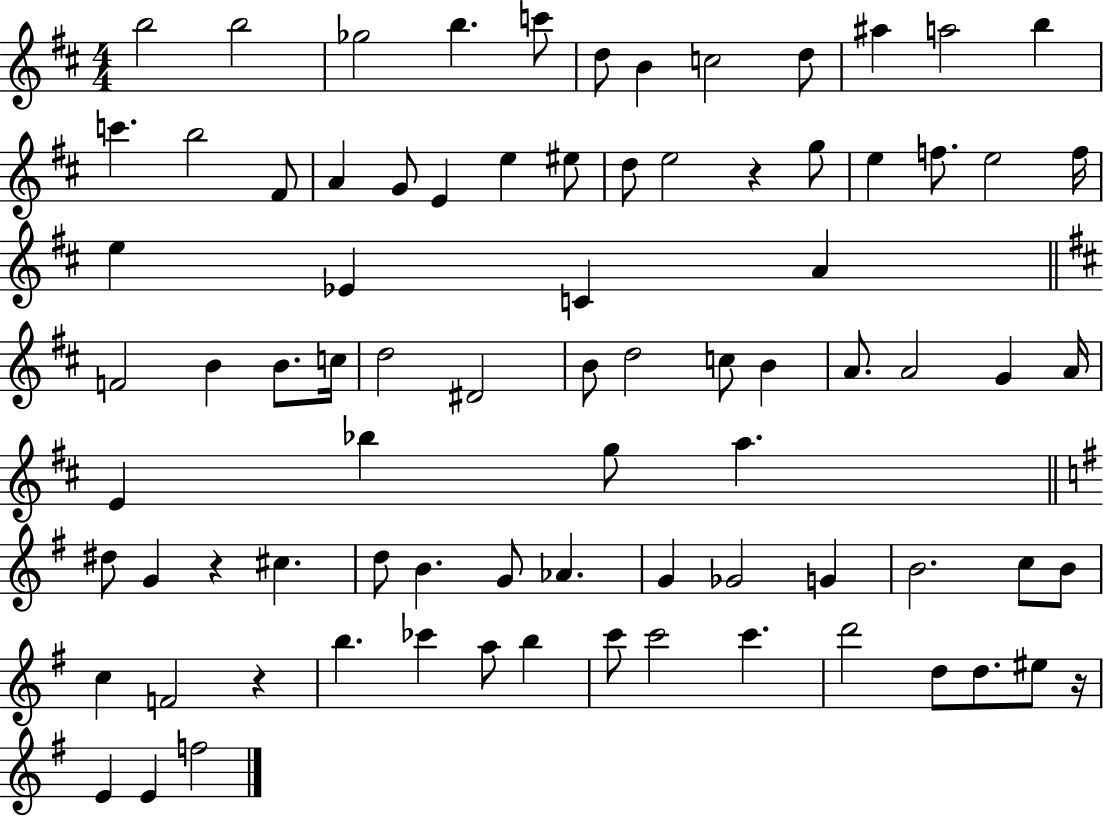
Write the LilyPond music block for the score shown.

{
  \clef treble
  \numericTimeSignature
  \time 4/4
  \key d \major
  b''2 b''2 | ges''2 b''4. c'''8 | d''8 b'4 c''2 d''8 | ais''4 a''2 b''4 | \break c'''4. b''2 fis'8 | a'4 g'8 e'4 e''4 eis''8 | d''8 e''2 r4 g''8 | e''4 f''8. e''2 f''16 | \break e''4 ees'4 c'4 a'4 | \bar "||" \break \key d \major f'2 b'4 b'8. c''16 | d''2 dis'2 | b'8 d''2 c''8 b'4 | a'8. a'2 g'4 a'16 | \break e'4 bes''4 g''8 a''4. | \bar "||" \break \key g \major dis''8 g'4 r4 cis''4. | d''8 b'4. g'8 aes'4. | g'4 ges'2 g'4 | b'2. c''8 b'8 | \break c''4 f'2 r4 | b''4. ces'''4 a''8 b''4 | c'''8 c'''2 c'''4. | d'''2 d''8 d''8. eis''8 r16 | \break e'4 e'4 f''2 | \bar "|."
}